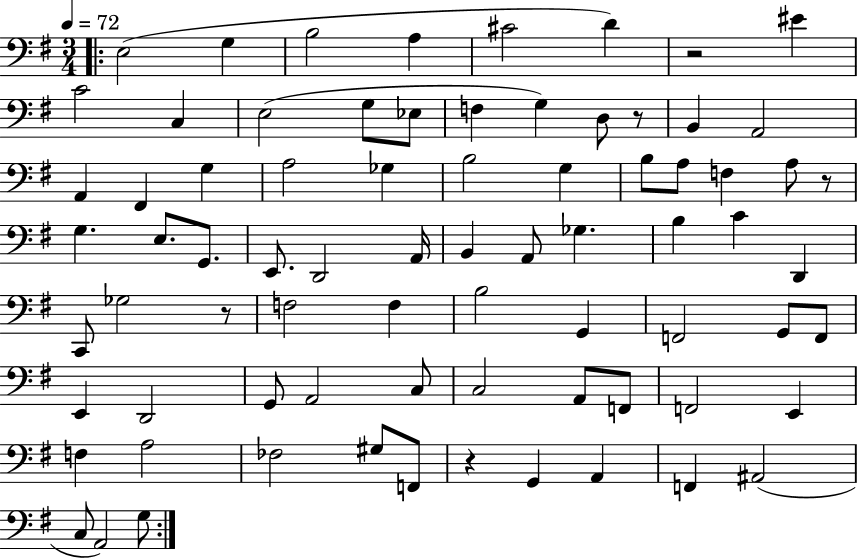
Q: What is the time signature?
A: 3/4